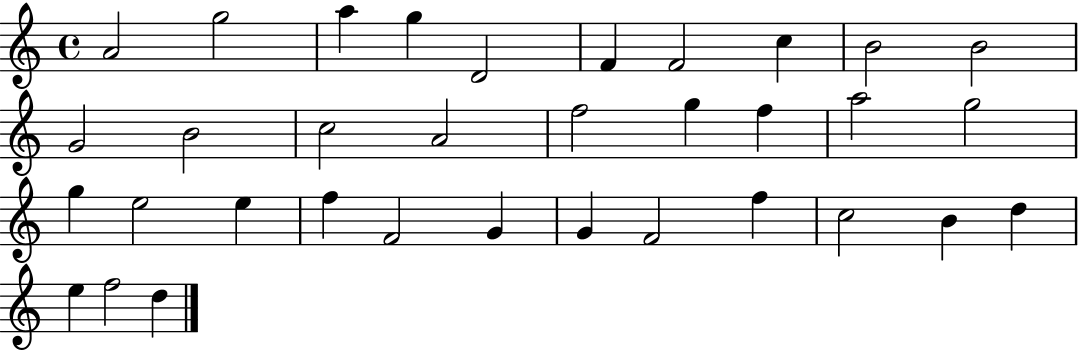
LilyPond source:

{
  \clef treble
  \time 4/4
  \defaultTimeSignature
  \key c \major
  a'2 g''2 | a''4 g''4 d'2 | f'4 f'2 c''4 | b'2 b'2 | \break g'2 b'2 | c''2 a'2 | f''2 g''4 f''4 | a''2 g''2 | \break g''4 e''2 e''4 | f''4 f'2 g'4 | g'4 f'2 f''4 | c''2 b'4 d''4 | \break e''4 f''2 d''4 | \bar "|."
}